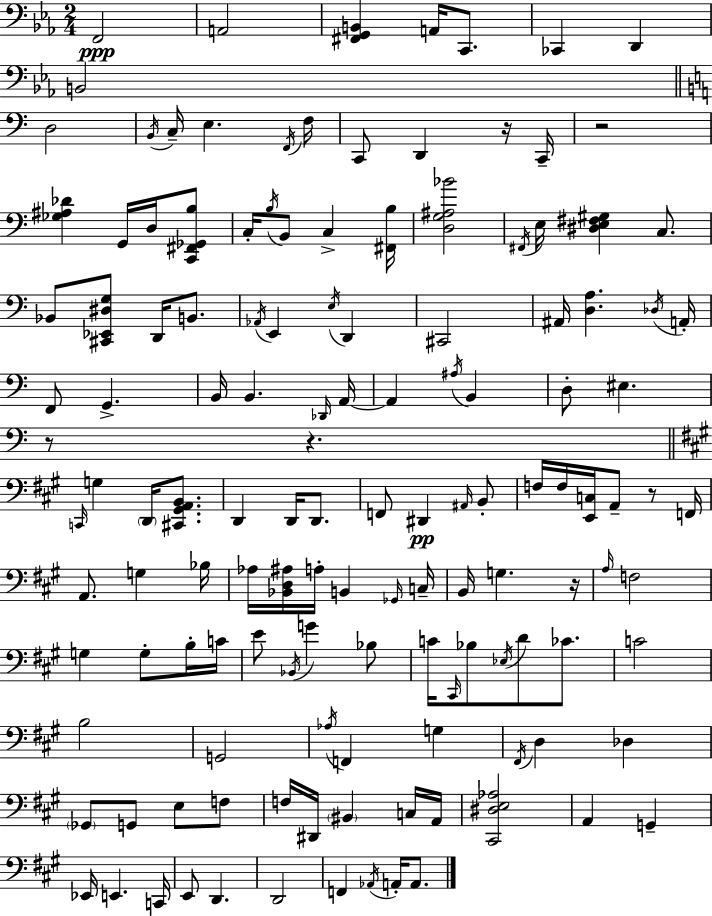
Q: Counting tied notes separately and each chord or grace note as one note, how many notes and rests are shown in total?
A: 135